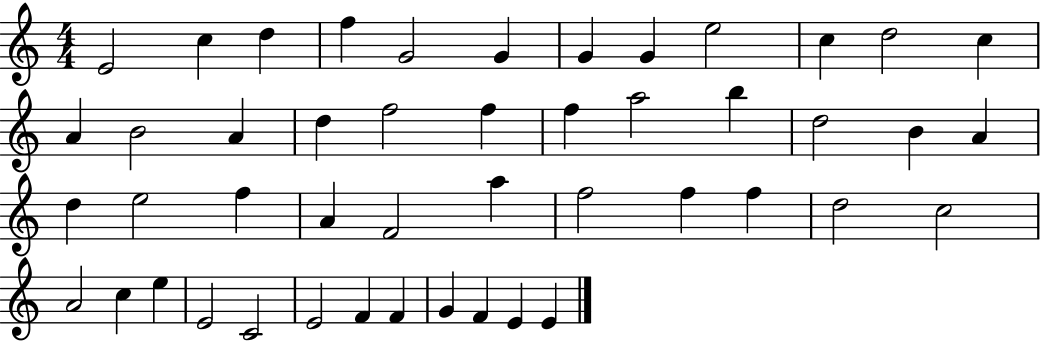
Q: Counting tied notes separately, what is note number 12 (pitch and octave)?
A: C5